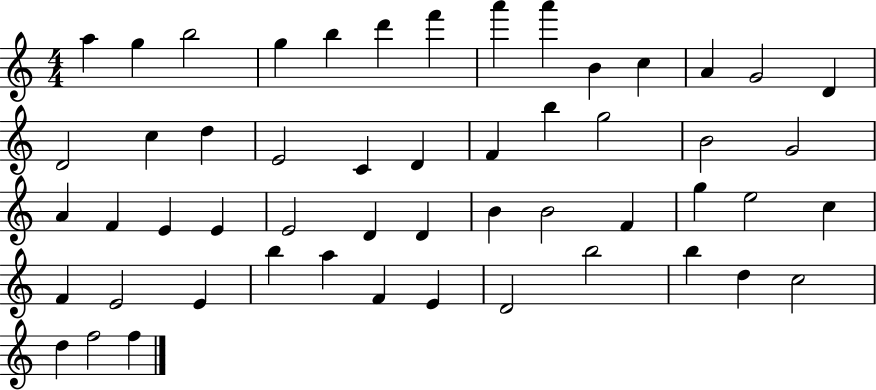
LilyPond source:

{
  \clef treble
  \numericTimeSignature
  \time 4/4
  \key c \major
  a''4 g''4 b''2 | g''4 b''4 d'''4 f'''4 | a'''4 a'''4 b'4 c''4 | a'4 g'2 d'4 | \break d'2 c''4 d''4 | e'2 c'4 d'4 | f'4 b''4 g''2 | b'2 g'2 | \break a'4 f'4 e'4 e'4 | e'2 d'4 d'4 | b'4 b'2 f'4 | g''4 e''2 c''4 | \break f'4 e'2 e'4 | b''4 a''4 f'4 e'4 | d'2 b''2 | b''4 d''4 c''2 | \break d''4 f''2 f''4 | \bar "|."
}